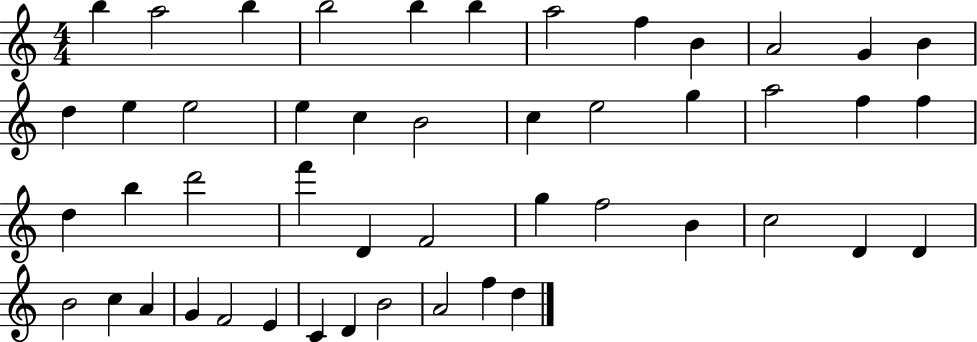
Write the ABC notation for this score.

X:1
T:
M:4/4
L:1/8
K:C
b2 a4 b2 | b4 b2 b2 | a4 f2 B2 | A4 G2 B2 |
d2 e2 e4 | e2 c2 B4 | c2 e4 g2 | a4 f2 f2 |
d2 b2 d'4 | f'2 D2 F4 | g2 f4 B2 | c4 D2 D2 |
B4 c2 A2 | G2 F4 E2 | C2 D2 B4 | A4 f2 d2 |]